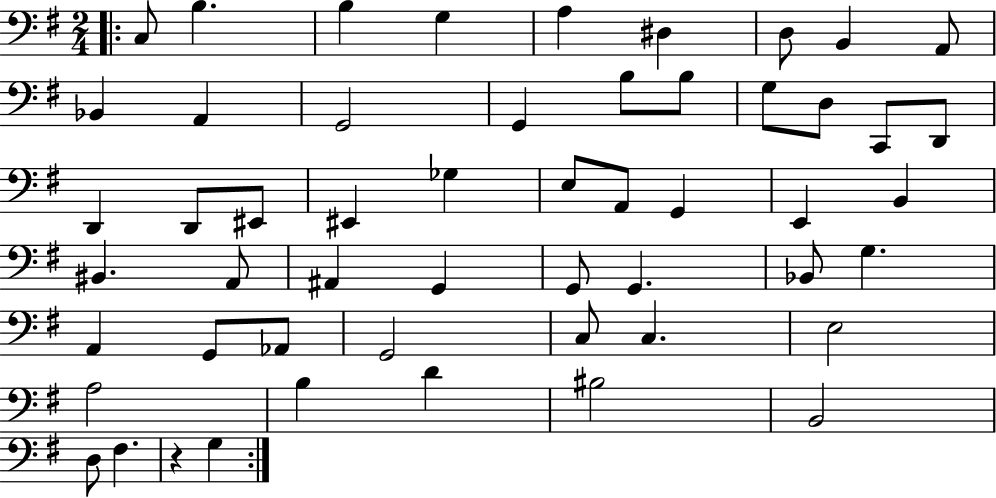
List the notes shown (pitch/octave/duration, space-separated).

C3/e B3/q. B3/q G3/q A3/q D#3/q D3/e B2/q A2/e Bb2/q A2/q G2/h G2/q B3/e B3/e G3/e D3/e C2/e D2/e D2/q D2/e E#2/e E#2/q Gb3/q E3/e A2/e G2/q E2/q B2/q B#2/q. A2/e A#2/q G2/q G2/e G2/q. Bb2/e G3/q. A2/q G2/e Ab2/e G2/h C3/e C3/q. E3/h A3/h B3/q D4/q B#3/h B2/h D3/e F#3/q. R/q G3/q